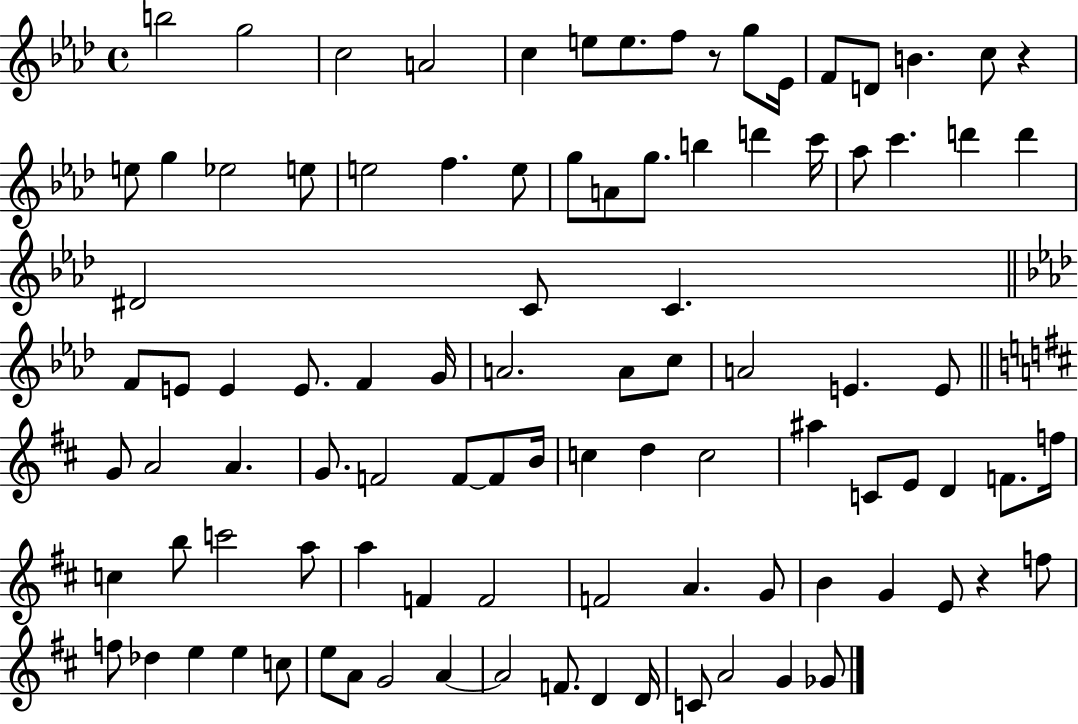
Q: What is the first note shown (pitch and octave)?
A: B5